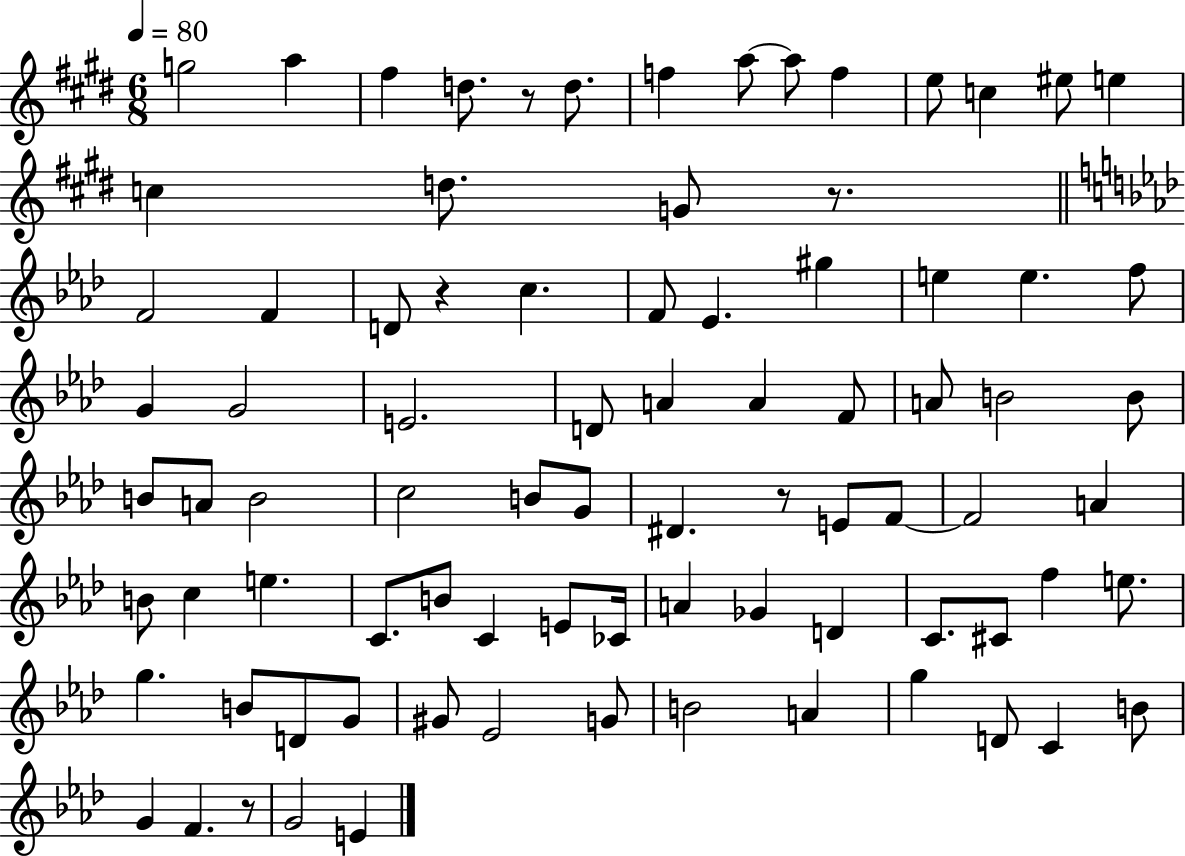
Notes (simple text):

G5/h A5/q F#5/q D5/e. R/e D5/e. F5/q A5/e A5/e F5/q E5/e C5/q E#5/e E5/q C5/q D5/e. G4/e R/e. F4/h F4/q D4/e R/q C5/q. F4/e Eb4/q. G#5/q E5/q E5/q. F5/e G4/q G4/h E4/h. D4/e A4/q A4/q F4/e A4/e B4/h B4/e B4/e A4/e B4/h C5/h B4/e G4/e D#4/q. R/e E4/e F4/e F4/h A4/q B4/e C5/q E5/q. C4/e. B4/e C4/q E4/e Cb4/s A4/q Gb4/q D4/q C4/e. C#4/e F5/q E5/e. G5/q. B4/e D4/e G4/e G#4/e Eb4/h G4/e B4/h A4/q G5/q D4/e C4/q B4/e G4/q F4/q. R/e G4/h E4/q